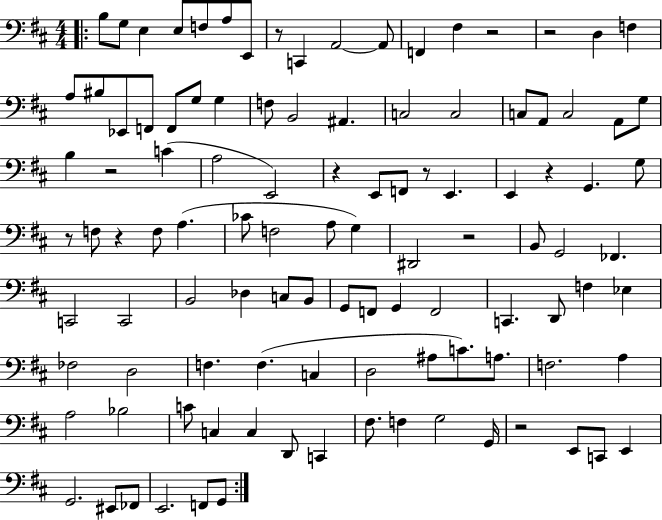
X:1
T:
M:4/4
L:1/8
K:D clef=bass
|: B, G, E,2 E, =F, A, E,, | z =C,,2 A,,4- A,, | =F,,2 ^F,2 z4 | z4 D,2 =F,2 |
A, ^B, _E,, =F,, =F,, G, G,2 | =F, B,,4 ^A,,3 | =C,4 =C,4 | =C, A,, =C,4 A,, G, |
B,2 z4 (=C2 | A,4 E,,4) | z2 E,, =F,, z E,,3 | E,,2 z2 G,,3 G, |
z =F, z2 =F, (A,3 | _C =F,4 A, G,2) | ^D,,4 z4 | B,, G,,4 _F,,3 |
=C,,4 =C,,4 | B,,4 _D,2 =C, B,, | G,, =F,, G,,2 =F,,4 | =C,,3 D,, =F,2 _E,2 |
_F,4 D,4 | =F,3 (=F,3 =C,2 | D,4 ^A, =C3/2) =A,3/2 | =F,6 A,2 |
A,4 _B,4 | =C =C,2 =C,2 D,, =C,,2 | F,3/2 =F,2 G,4 G,,/2 | z4 E,, =C,, E,,2 |
G,,6 ^E,, _F,, | E,,6 =F,, G,, :|